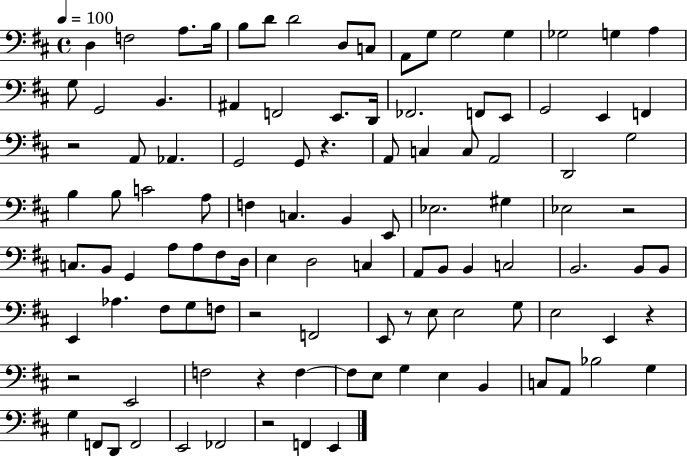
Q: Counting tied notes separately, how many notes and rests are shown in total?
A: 108